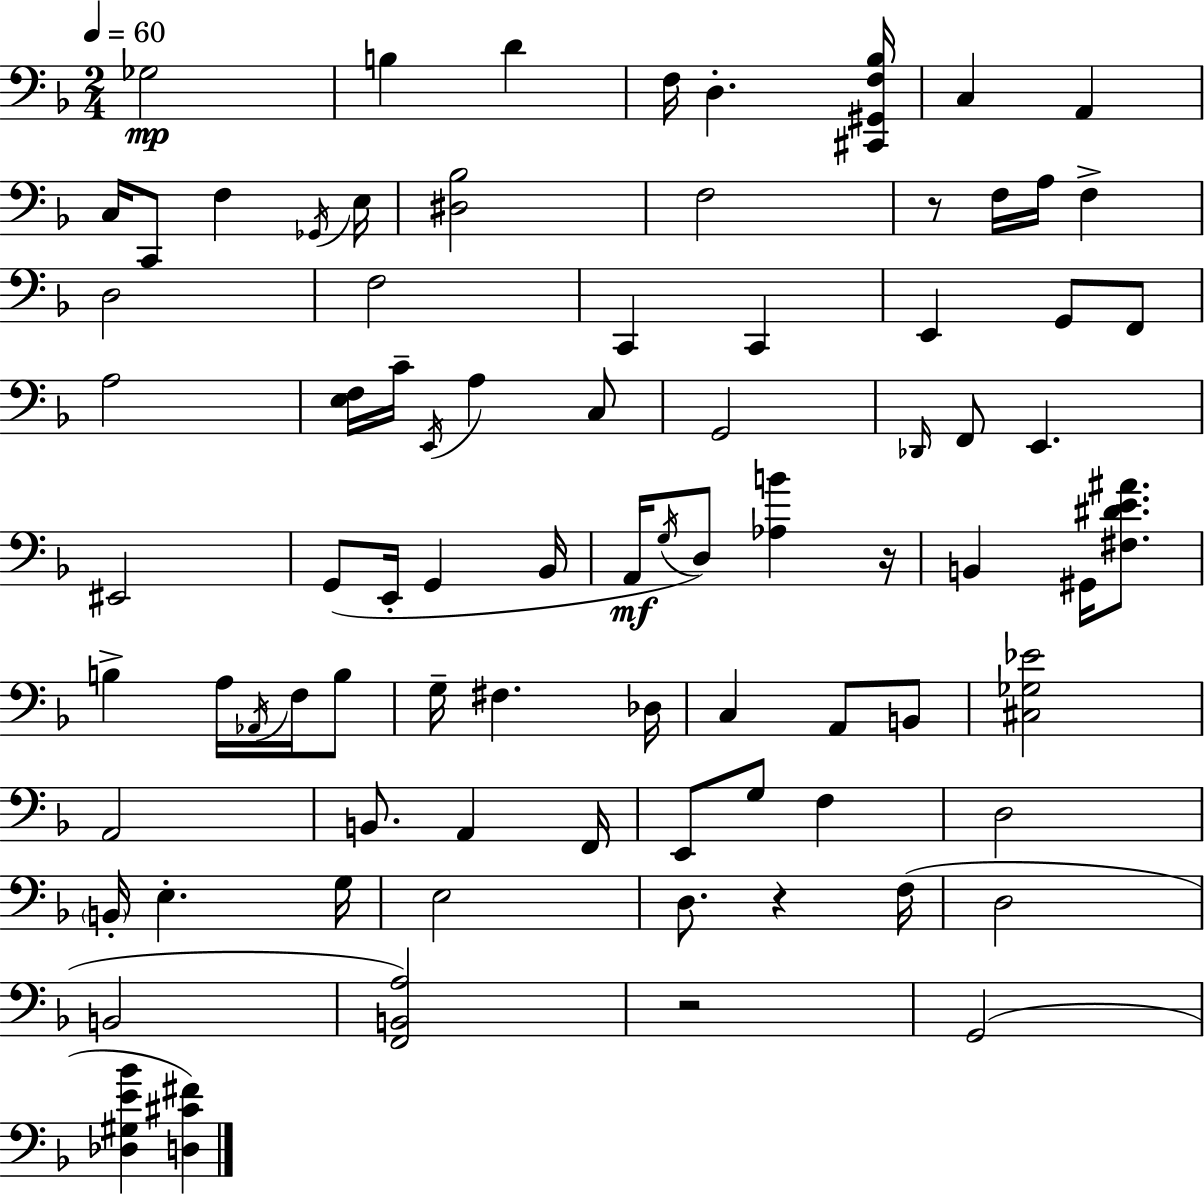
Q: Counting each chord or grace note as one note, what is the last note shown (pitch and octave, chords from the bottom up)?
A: [D3,C#4,F#4]